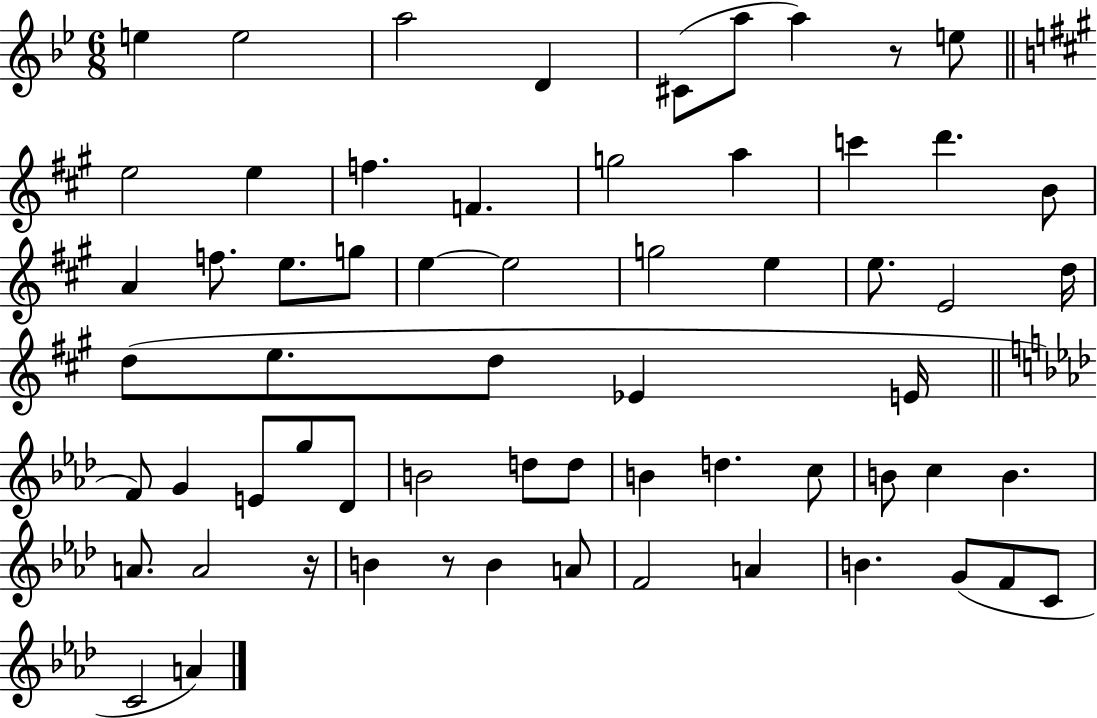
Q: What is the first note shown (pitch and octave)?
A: E5